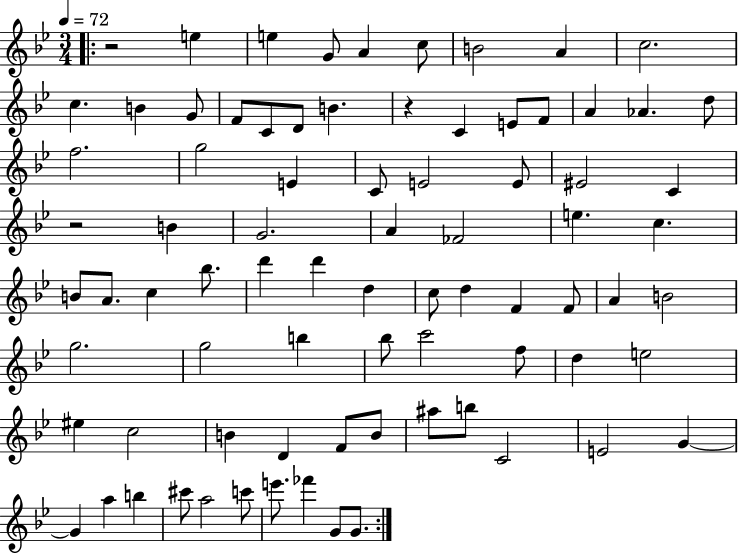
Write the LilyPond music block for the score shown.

{
  \clef treble
  \numericTimeSignature
  \time 3/4
  \key bes \major
  \tempo 4 = 72
  \repeat volta 2 { \bar ".|:" r2 e''4 | e''4 g'8 a'4 c''8 | b'2 a'4 | c''2. | \break c''4. b'4 g'8 | f'8 c'8 d'8 b'4. | r4 c'4 e'8 f'8 | a'4 aes'4. d''8 | \break f''2. | g''2 e'4 | c'8 e'2 e'8 | eis'2 c'4 | \break r2 b'4 | g'2. | a'4 fes'2 | e''4. c''4. | \break b'8 a'8. c''4 bes''8. | d'''4 d'''4 d''4 | c''8 d''4 f'4 f'8 | a'4 b'2 | \break g''2. | g''2 b''4 | bes''8 c'''2 f''8 | d''4 e''2 | \break eis''4 c''2 | b'4 d'4 f'8 b'8 | ais''8 b''8 c'2 | e'2 g'4~ | \break g'4 a''4 b''4 | cis'''8 a''2 c'''8 | e'''8. fes'''4 g'8 g'8. | }
}